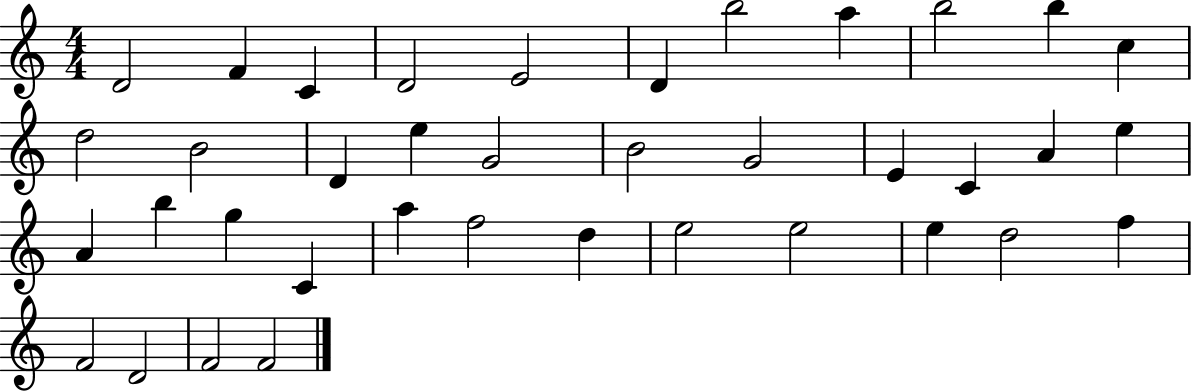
D4/h F4/q C4/q D4/h E4/h D4/q B5/h A5/q B5/h B5/q C5/q D5/h B4/h D4/q E5/q G4/h B4/h G4/h E4/q C4/q A4/q E5/q A4/q B5/q G5/q C4/q A5/q F5/h D5/q E5/h E5/h E5/q D5/h F5/q F4/h D4/h F4/h F4/h